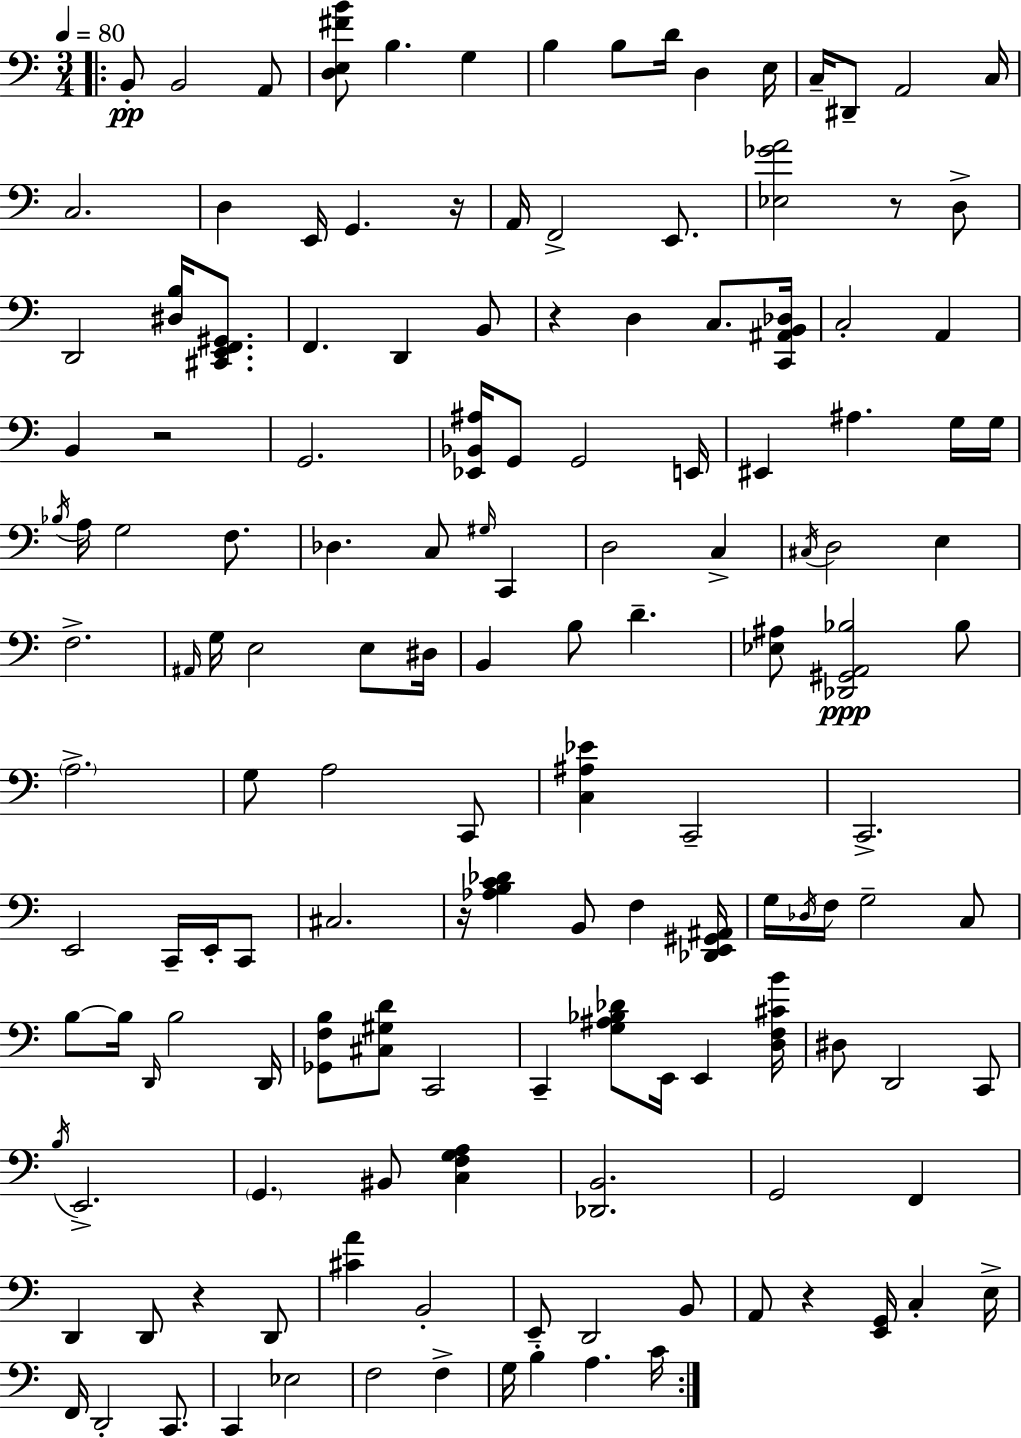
X:1
T:
M:3/4
L:1/8
Q:1/4=80
K:C clef=bass
|: !pp!.B,, B,,4 A,, | [D,E,^FB] B,3 G,2 | B,2 B, D/2 D,2 E,/2 | !tenuto!C,/2 !tenuto!^D,, A,,4 C,/2 |
C,6 | D,2 E,,/2 G,,3 z/2 | A,,/2 !accent!F,,4 E,,3/2 | [_E,_GA]4 z !accent!D, |
D,,4 [^D,B,]/2 [^C,,E,,F,,^G,,]3/2 | F,,3 D,,2 B,, | z2 D,2 C,3/2 [C,,^A,,B,,_D,]/2 | .C,4 A,,2 |
B,,2 z4 | G,,6 | [_E,,_B,,^A,]/2 G,, G,,4 =E,,/2 | ^E,,2 ^A,3 G,/2 G,/2 |
{/_B,/2} A,/2 G,4 F,3/2 | _D,3 C, {^G,/2} C,,2 | D,4 !accent!C,2 | {/^C,/2} D,4 E,2 |
!accent!F,6 | {^A,,/2} G,/2 E,4 E, ^D,/2 | B,,2 B, !tenuto!D3 | [_E,^A,] !ppp![_D,,^G,,=A,,_B,]4 _B, |
!accent!A,6 | G, A,4 C,, | [C,^A,_E]2 !tenuto!C,,4 | !accent!C,,6 |
E,,4 !tenuto!C,,/2 .E,,/2 C,, | ^C,6 | z/2 [_A,B,C_D]2 B,, F,2 [_D,,E,,^G,,^A,,]/2 | G,/2 {/_D,/2} F,/2 !tenuto!G,4 C, |
B,- B,/2 {D,,/2} B,4 D,,/2 | [_G,,F,B,] [^C,^G,D] =C,,4 | !tenuto!C,,2 [G,^A,_B,_D] E,,/2 E,,2 [=D,F,^C=B]/2 | ^D, =D,,4 C,, |
{/B,/2} !accent!E,,6 | G,,3 ^B,, [C,F,G,A,]2 | [_D,,B,,]6 | G,,4 F,,2 |
D,,2 D,, z2 D,, | [^CA]2 .B,,4 | !tenuto!E,, D,,4 B,, | A,, z2 [E,,G,,]/2 .C,2 !accent!E,/2 |
F,,/2 .D,,4 C,,3/2 | C,,2 _E,4 | F,4 !accent!F,2 | G,/2 .B,2 A,3 C/2 :|